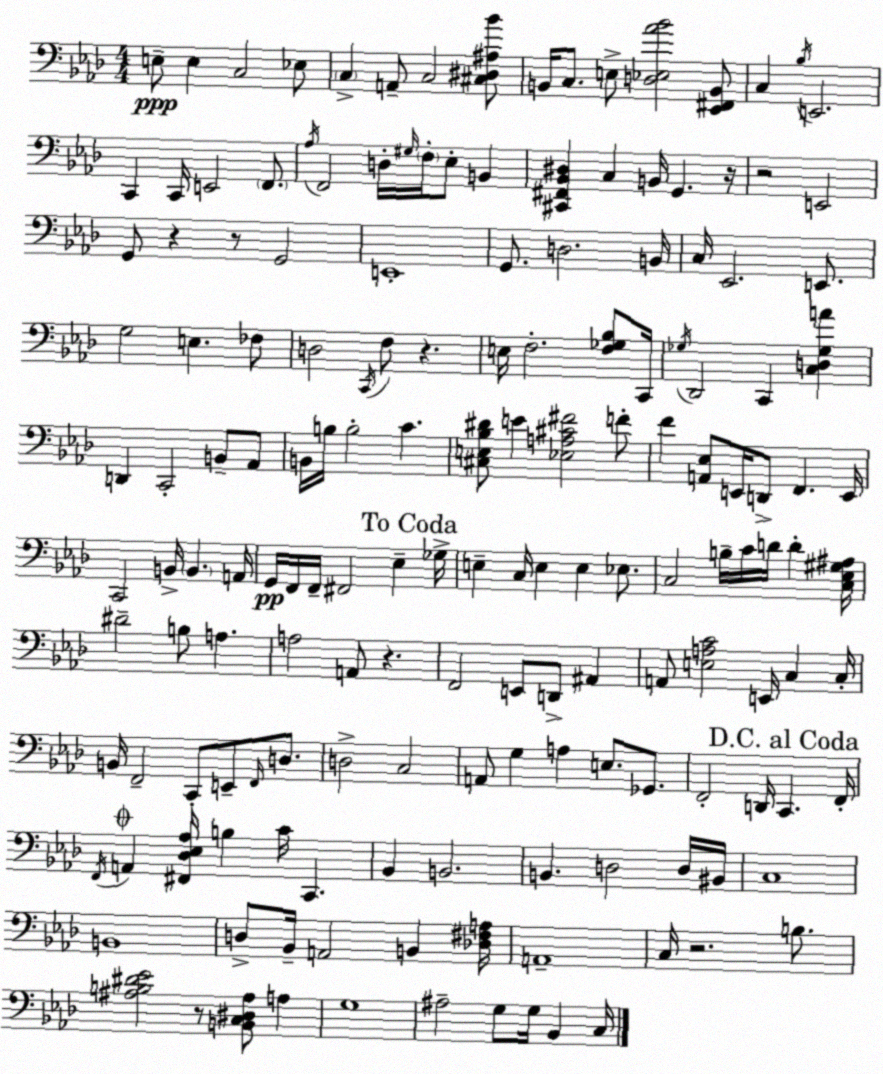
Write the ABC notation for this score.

X:1
T:
M:4/4
L:1/8
K:Fm clef=bass
!ppp!!tenuto!=E, =E,2 C,4 _E, | !accent!C,2 !tenuto!=A,, C,4 [^C,^D,^A,B] | =B,,/2 C,3/2 !accent!=E, [=D,_E,A_B]4 [_E,,^F,,=B,,] | C,2 {/B,/2} =E,,6 |
C,,2 C,,/2 =E,,4 F,,3/2 | {/A,/2} F,,4 .=D,/2 {^G,/2} .F,/2 .E, =B,,2 | [^C,,^F,,B,,^D,]2 =C,2 =B,,/2 G,,3 z/2 | z4 =E,,4 |
G,, z2 z G,,4 | .=E,,8 | G,,3/2 =D,6 =B,,/2 | C,/2 E,,6 =E,,3/2 |
G,4 =E,3 _F, | =D,4 {/C,,/2} F, z3 | =E,/2 .F,6 [F,_G,B,] C,,/2 | {/_G,/2} D,,4 C,,2 [C,=D,_G,=A]2 |
=D,,2 .C,,4 !tenuto!=B,, A,, | =B,,/2 =B,/2 .=B,4 C3 | [^C,=E,B,^D] =E2 [_E,=A,^C^F]4 .=F | F2 [=A,,E,] =E,,/2 !accent!=D,, F,,3 =E,,/2 |
C,,4 !accent!=B,,/2 =B,,3 =A,,/2 | !pp!G,,/2 F,,/2 !tenuto!F,,/2 ^F,,4 !tenuto!E,2 !accent!_G,/2 "^To Coda"| !tenuto!=E,2 C,/2 =E,2 =E,2 _E,3/2 | C,4 !tenuto!=B,/2 C/2 =D/2 .=D2 [C,E,^G,^A,]/2 |
!tenuto!^D4 =B, =A,3 | =A,4 =A,, z3 | F,,4 =E,, !accent!=D,, ^A,,2 | =A,, [=E,=A,C]4 =E,,/2 C,2 .C,/2 |
=B,,/2 !tenuto!F,,4 .C,, !tenuto!=E,, {F,,/2} =D,3/2 | !accent!=D,4 C,4 | =A,, G,2 =A,2 =E,3/2 _G,,3/2 | .F,,4 =D,,/2 C,,3 .F,,/2 "^D.C. al Coda"|
{/F,,/2} !coda!=A,,2 [^F,,D,E,_A,]/2 =B,2 C/2 C,,3 | B,,2 =B,,6 | =B,,3 =D,4 =D,/2 ^B,,/2 | C,8 |
=B,,8 | !accent!=D, !tenuto!B,,/2 =A,,4 =B,,2 [_D,^F,=A,]/2 | !tenuto!=A,,8 | C,/2 z6 =B,3/2 |
[^A,=B,^DE]4 z [=B,,C,^D,^A,] =A,2 | G,8 | !tenuto!^A,4 G, G,/2 B,,2 C,/2 |]